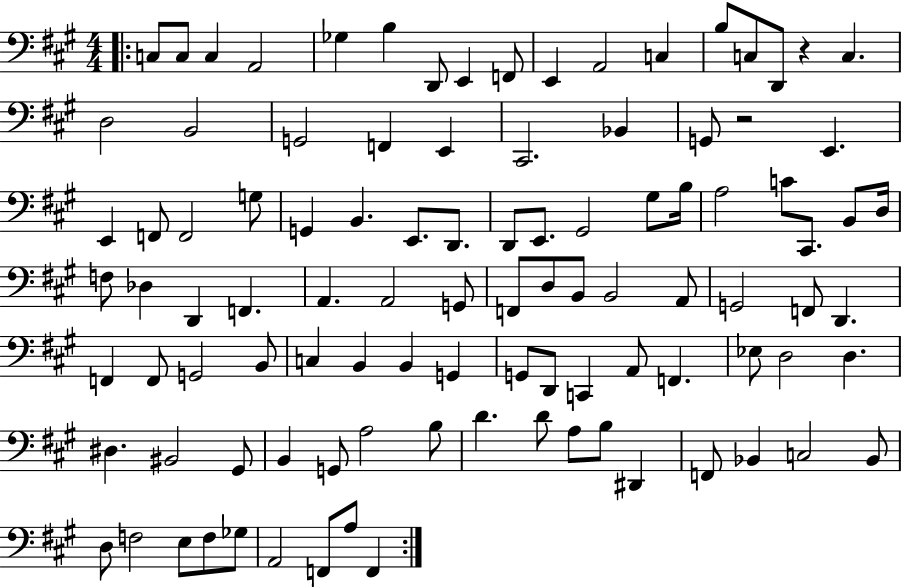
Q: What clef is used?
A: bass